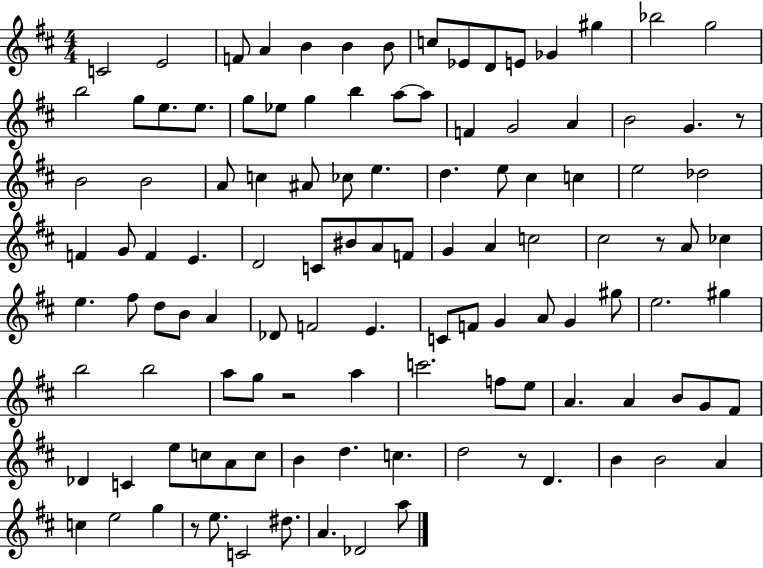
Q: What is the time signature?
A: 4/4